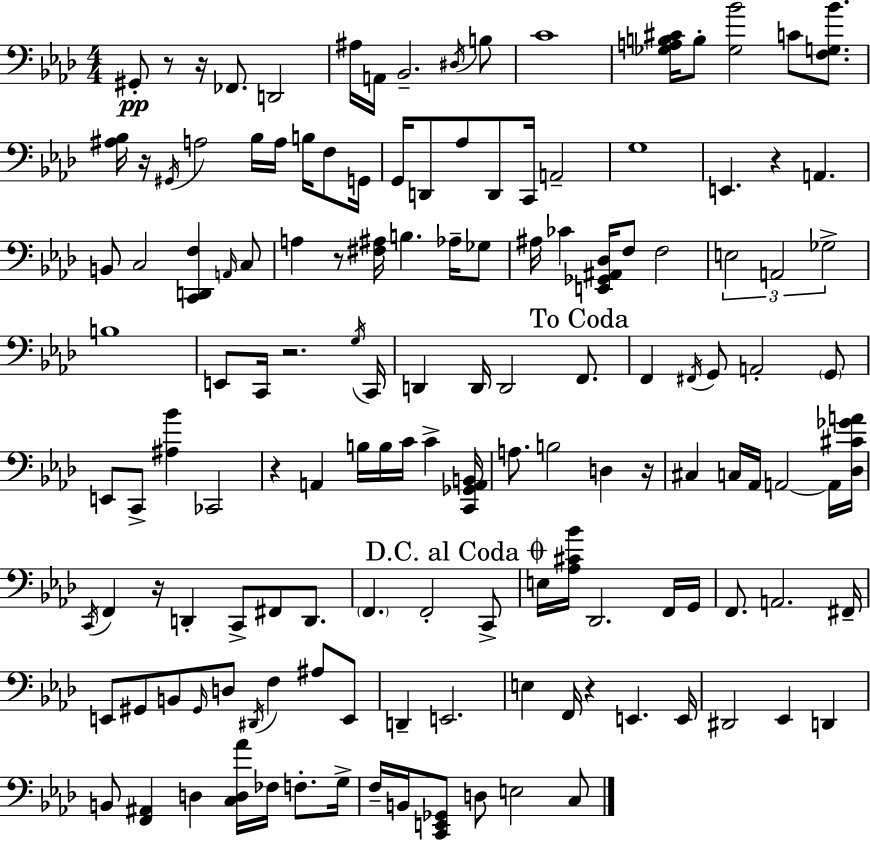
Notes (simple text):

G#2/e R/e R/s Fb2/e. D2/h A#3/s A2/s Bb2/h. {D#3/s} B3/e C4/w [Gb3,A3,B3,C#4]/s B3/e [Gb3,Bb4]/h C4/e [F3,G3,Bb4]/e. [A#3,Bb3]/s R/s {G#2/s} A3/h Bb3/s A3/s B3/s F3/e G2/s G2/s D2/e Ab3/e D2/e C2/s A2/h G3/w E2/q. R/q A2/q. B2/e C3/h [C2,D2,F3]/q {A2/s} C3/e A3/q R/e [F#3,A#3]/s B3/q. Ab3/s Gb3/e A#3/s Cb4/q [E2,Gb2,A#2,Db3]/s F3/e F3/h 3(E3/h A2/h Gb3/h) B3/w E2/e C2/s R/h. {G3/s} C2/s D2/q D2/s D2/h F2/e. F2/q {F#2/s} G2/e A2/h G2/e E2/e C2/e [A#3,Bb4]/q Cb2/h R/q A2/q B3/s B3/s C4/s C4/q [C2,Gb2,A2,B2]/s A3/e. B3/h D3/q R/s C#3/q C3/s Ab2/s A2/h A2/s [Db3,C#4,Gb4,A4]/s {C2/s} F2/q R/s D2/q C2/e F#2/e D2/e. F2/q. F2/h C2/e E3/s [Ab3,C#4,Bb4]/s Db2/h. F2/s G2/s F2/e. A2/h. F#2/s E2/e G#2/e B2/e {G#2/s} D3/e {D#2/s} F3/q A#3/e E2/e D2/q E2/h. E3/q F2/s R/q E2/q. E2/s D#2/h Eb2/q D2/q B2/e [F2,A#2]/q D3/q [C3,D3,Ab4]/s Fb3/s F3/e. G3/s F3/s B2/s [C2,E2,Gb2]/e D3/e E3/h C3/e